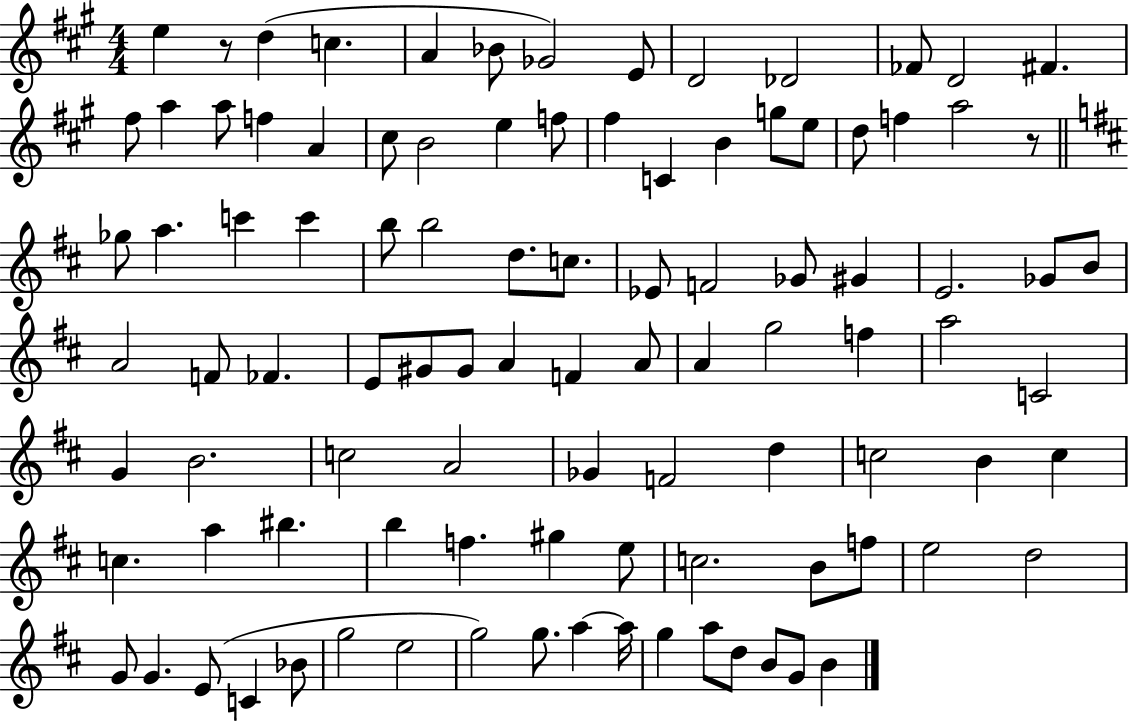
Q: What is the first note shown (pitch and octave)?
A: E5